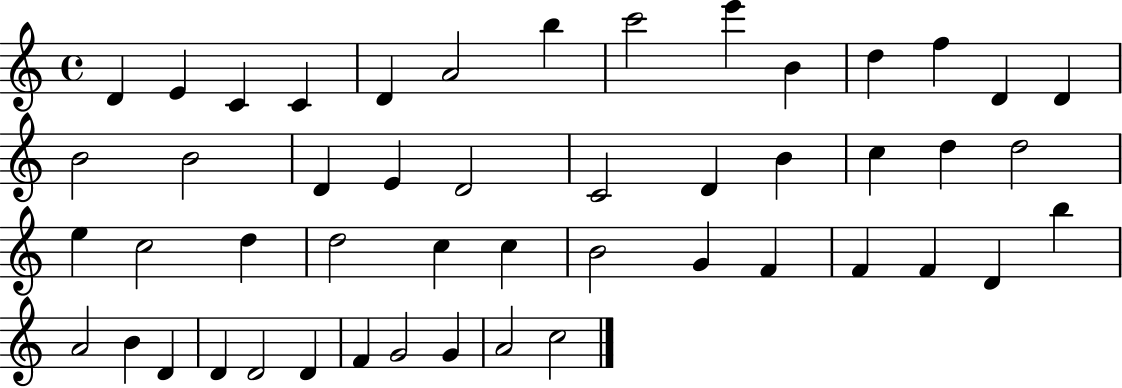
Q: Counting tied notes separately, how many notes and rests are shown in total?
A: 49